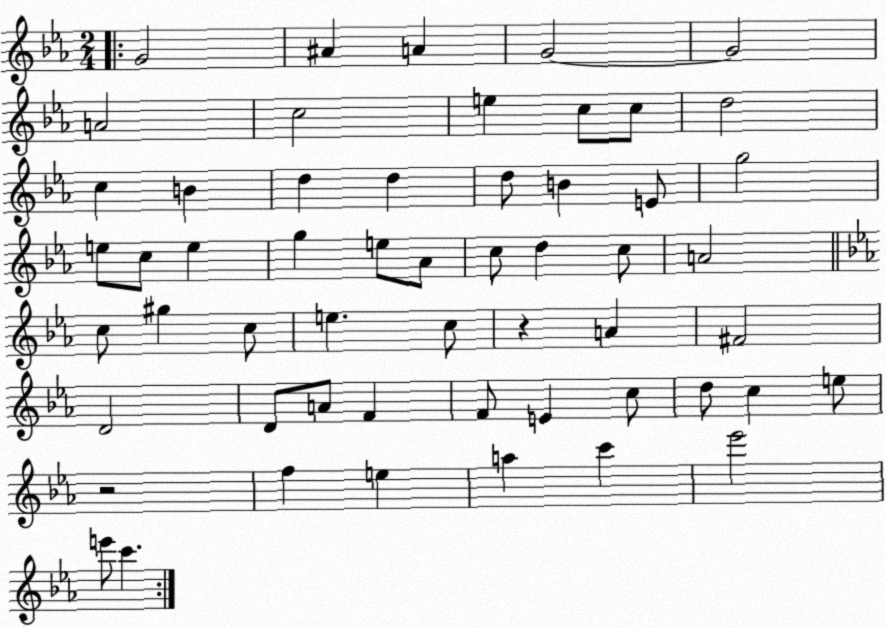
X:1
T:
M:2/4
L:1/8
K:Eb
|: G4 | ^A2 =A2 | G4- | G4 |
=A4 | c4 | =e2 c c | d4 |
c2 =B2 | d2 d2 | d =B2 =E | g4 |
=e c =e2 | g2 =e A | c d2 c | =A4 ||
K:Eb
c ^g2 c | =e3 c | z2 =A2 | ^F4 |
D4 | D =A F2 | F =E2 c | d c2 =e |
z4 | f2 =e2 | =a2 c'2 | e'4 |
=e' c'3 :|